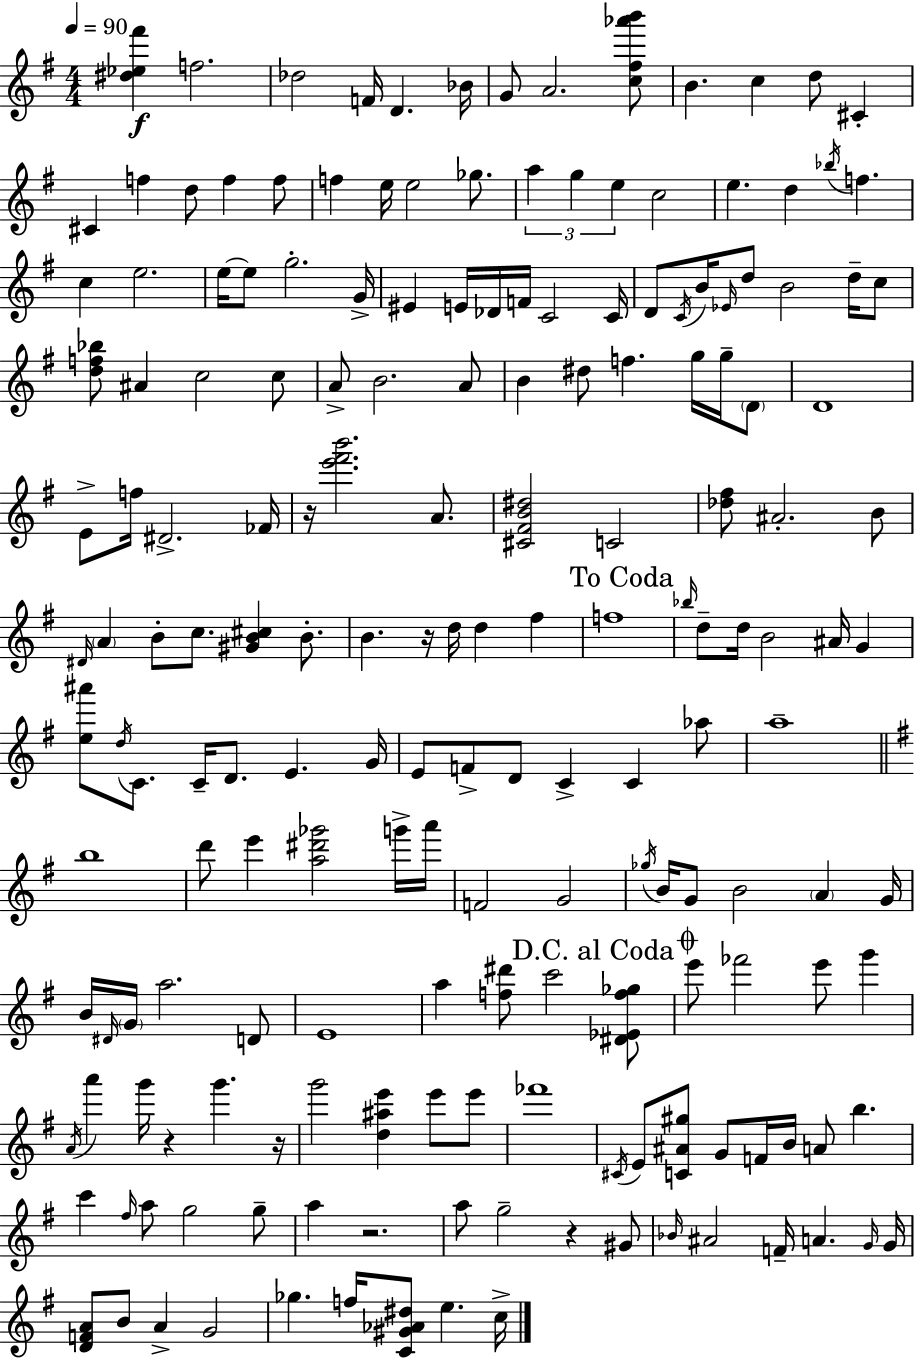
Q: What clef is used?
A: treble